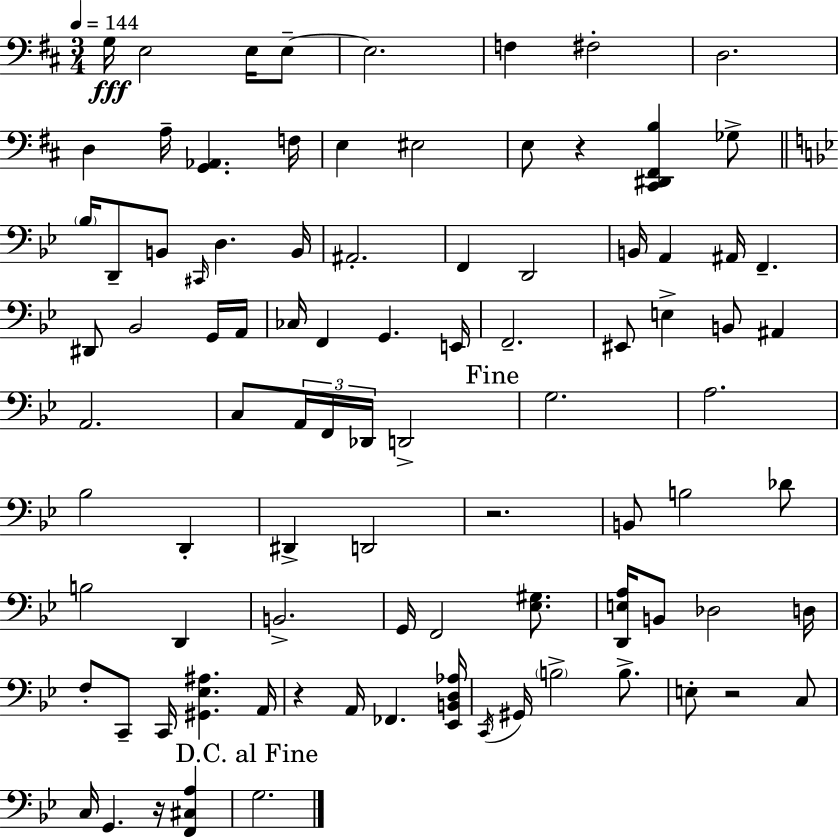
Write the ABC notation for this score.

X:1
T:
M:3/4
L:1/8
Q:1/4=144
K:D clef=bass
!fff!G,/2 E,4 E,/2 !tenuto!E,- | E,6 | =F,2 .^F,4 | D,6 |
D,2 !tenuto!A,/2 [G,,_A,,]3 =F,/2 | E,2 ^E,4 | E, z2 [C,,^D,,F,,B,]2 !accent!_G, ||
K:Bb clef=bass
B,/2 !tenuto!D,, =B,, {^C,,/2} D,3 =B,,/2 | .^A,,6 | F,,2 D,,4 | =B,,/2 A,,2 ^A,,/2 !tenuto!F,,3 |
^D,, B,,4 G,,/2 A,,/2 | _C,/2 F,,2 G,,3 =E,,/2 | !tenuto!F,,6 | ^E,, !accent!=E,2 =B,, ^A,,2 |
A,,6 | C, (3A,,/2 F,,/2 _D,,/2 !accent!=D,,4 "^Fine"| G,6 | A,6 |
B,4 .D,,2 | !accent!^D,,2 =D,,4 | z6 | =B,, =B,4 _D |
=B,4 D,,2 | !accent!=B,,6 | G,,/2 F,,4 [E,^G,]3/2 | [D,,=E,A,]/2 =B,, _D,4 =D,/2 |
.F, !tenuto!C,, C,,/2 [^G,,E,^A,]3 =A,,/2 | z2 A,,/2 _F,,3 [E,,=B,,D,_A,]/2 | {/C,,/2} ^G,,/2 !accent!=B,4 !accent!=B,3/2 | .=E, z4 C, |
C,/2 G,,3 z/2 [F,,^C,A,]2 | G,6 "^D.C. al Fine"|]